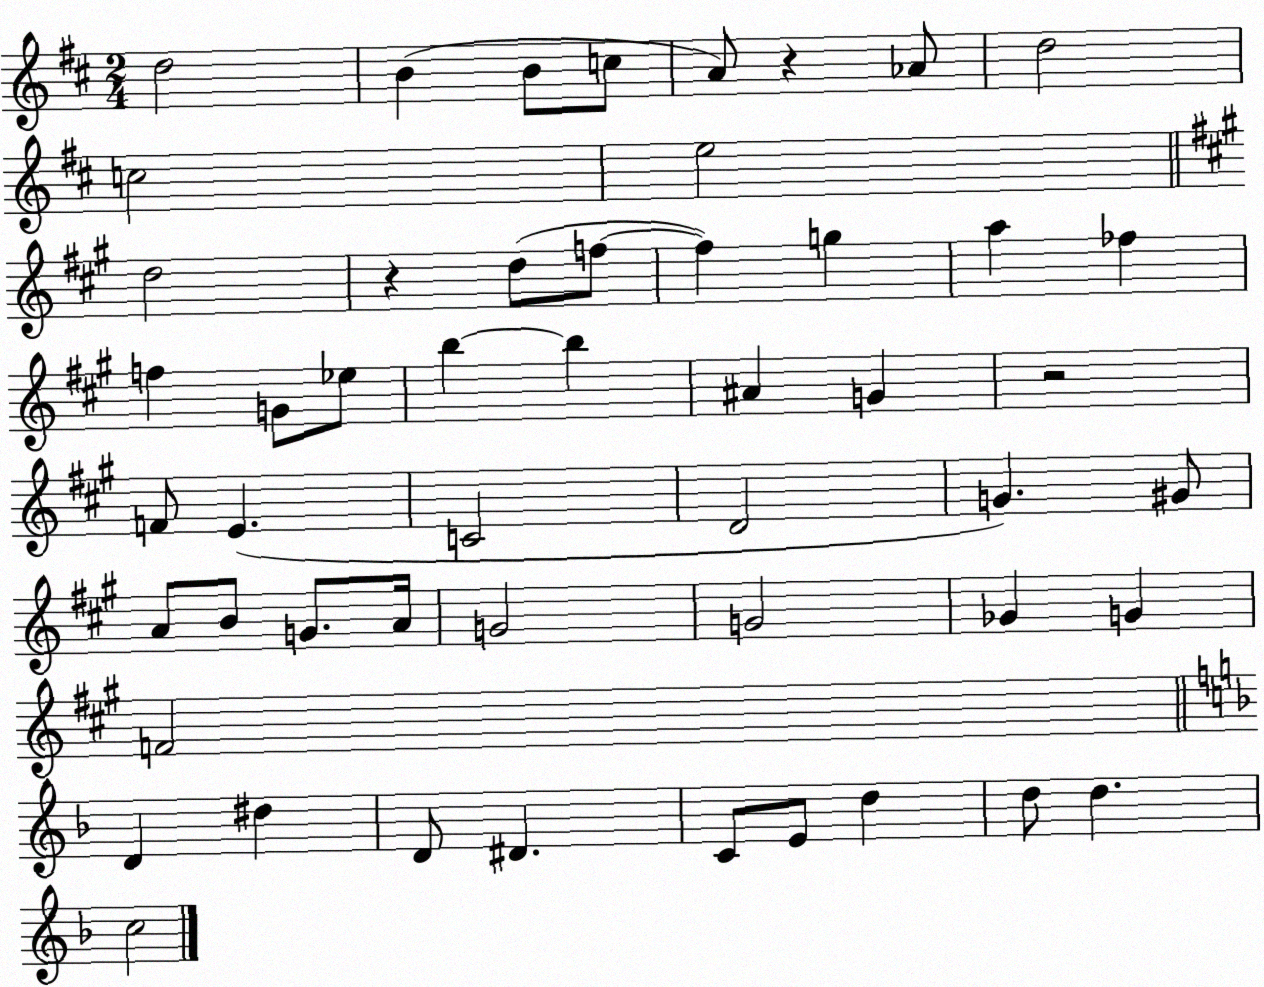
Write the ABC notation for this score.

X:1
T:
M:2/4
L:1/8
K:D
d4 | (B2 B =c | A) z2 _A | d4 |
=c4 | e4 ||
K:A
d4 | z2 (d =f- | =f2) =g2 | a2 _f2 |
=f2 =G _e | b2- b2 | ^A2 =G2 | z4 |
=F (E3 | =C4 | D4 | =G3) ^G |
A B =G3/2 A/2 | =G4 | =G4 | _G2 =G2 |
=F4 ||
K:F
D2 ^d2 | D ^D3 | C E d2 | d d3 |
c4 |]